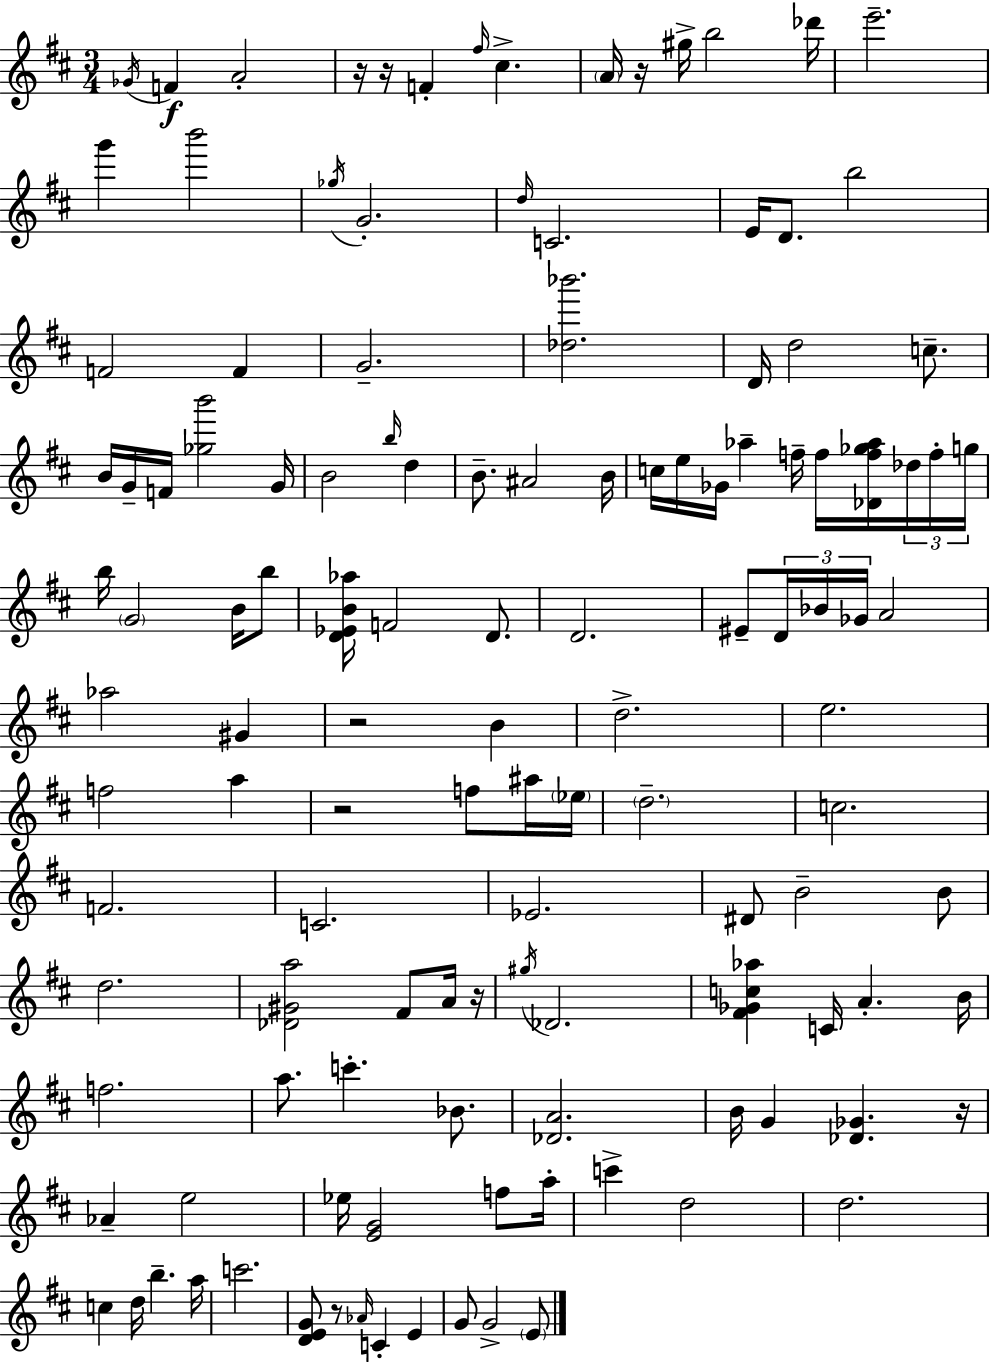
{Gb4/s} F4/q A4/h R/s R/s F4/q {F#5/s} C#5/q. A4/s R/s G#5/s B5/h Db6/s E6/h. G6/q B6/h {Gb5/s} G4/h. {D5/s} C4/h. E4/s D4/e. B5/h F4/h F4/q G4/h. [Db5,Bb6]/h. D4/s D5/h C5/e. B4/s G4/s F4/s [Gb5,B6]/h G4/s B4/h {B5/s} D5/q B4/e. A#4/h B4/s C5/s E5/s Gb4/s Ab5/q F5/s F5/s [Db4,F5,Gb5,Ab5]/s 3(Db5/s F5/s G5/s) B5/s G4/h B4/s B5/e [D4,Eb4,B4,Ab5]/s F4/h D4/e. D4/h. E#4/e 3(D4/s Bb4/s Gb4/s) A4/h Ab5/h G#4/q R/h B4/q D5/h. E5/h. F5/h A5/q R/h F5/e A#5/s Eb5/s D5/h. C5/h. F4/h. C4/h. Eb4/h. D#4/e B4/h B4/e D5/h. [Db4,G#4,A5]/h F#4/e A4/s R/s {G#5/s} Db4/h. [F#4,Gb4,C5,Ab5]/q C4/s A4/q. B4/s F5/h. A5/e. C6/q. Bb4/e. [Db4,A4]/h. B4/s G4/q [Db4,Gb4]/q. R/s Ab4/q E5/h Eb5/s [E4,G4]/h F5/e A5/s C6/q D5/h D5/h. C5/q D5/s B5/q. A5/s C6/h. [D4,E4,G4]/e R/e {Ab4/s} C4/q E4/q G4/e G4/h E4/e